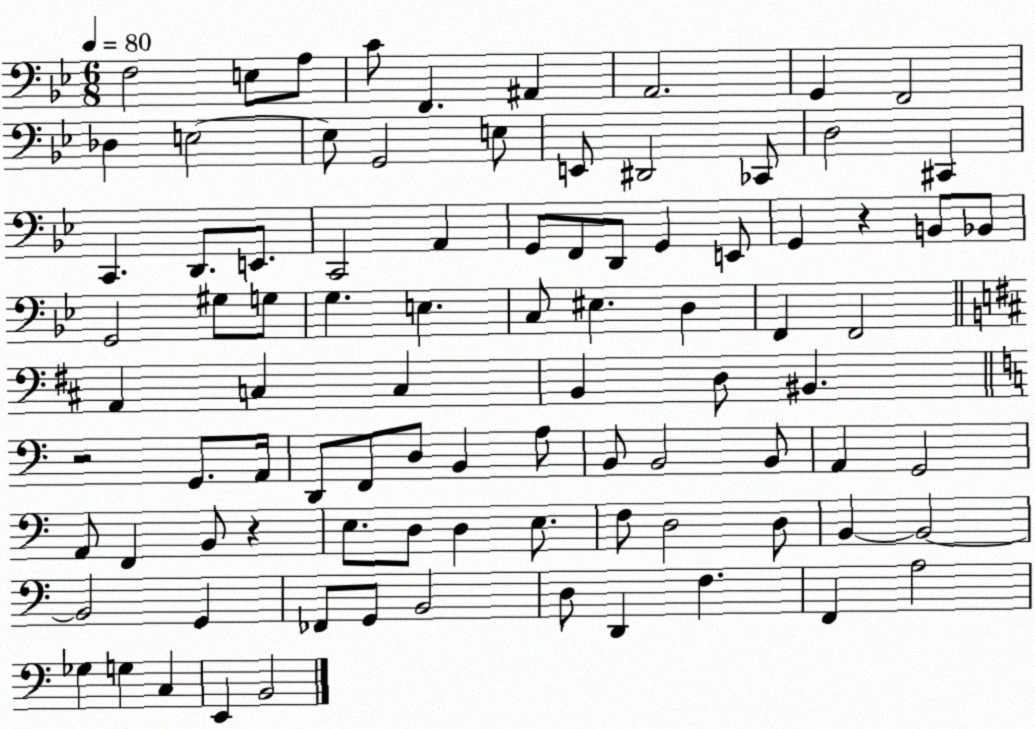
X:1
T:
M:6/8
L:1/8
Q:1/4=80
K:Bb clef=bass
F,4 =E, A, | C F,,3 ^A,,2 | A,,6 | G,,2 F,,4 |
_D,2 =E,4- | =E, G,,4 =E, | =E,, ^D,,4 _C,, | D,4 ^C,,2 |
C,,3 D,,3/2 =E,,3/2 | C,,4 A,,2 | G,, F,, D,, G,,2 =E,, | G,,2 z2 =B,, _B,, |
G,,4 ^G, =G, | G,3 =E,3 | C, ^E,3 D,2 | F,,2 F,,4 ||
K:Bm clef=bass
A,,2 =C,2 =C,2 | B,,2 D, ^B,,3 ||
K:C clef=bass
z4 G,,3/2 A,,/2 | D,, F,, D, B,,2 A, | B,, B,,4 B,, | A,,2 G,,4 |
A,, F,,2 B,, z2 | E,3/2 D, D,2 E,3/2 | F, D,4 D, | B,,2- B,,4- |
B,,4 G,,2 | _F,, G,, B,,4 | D, D,,2 F,3 | F,,2 A,4 |
_G,2 =G,2 C,2 | E,,2 B,,4 |]